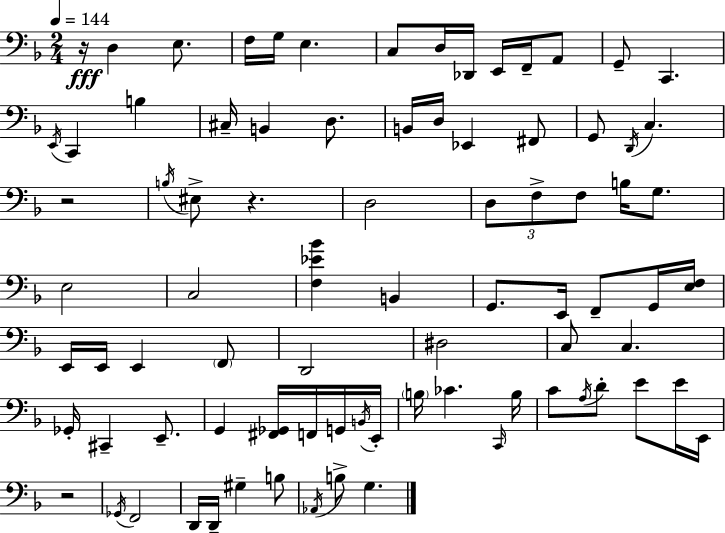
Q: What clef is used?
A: bass